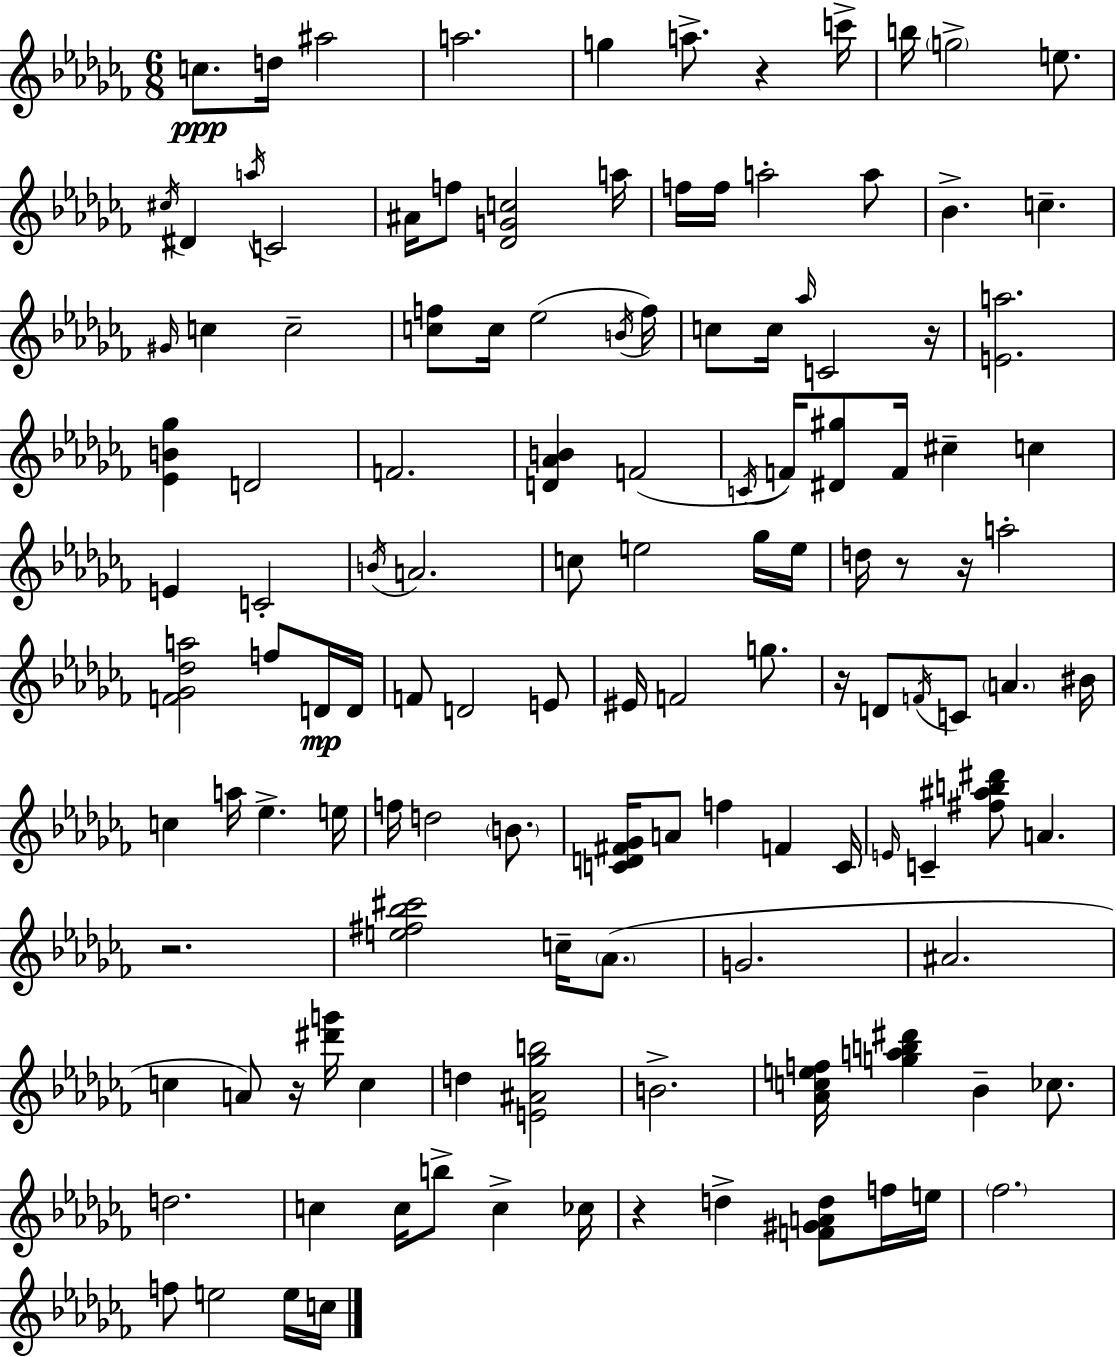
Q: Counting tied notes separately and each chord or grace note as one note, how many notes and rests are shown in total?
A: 128